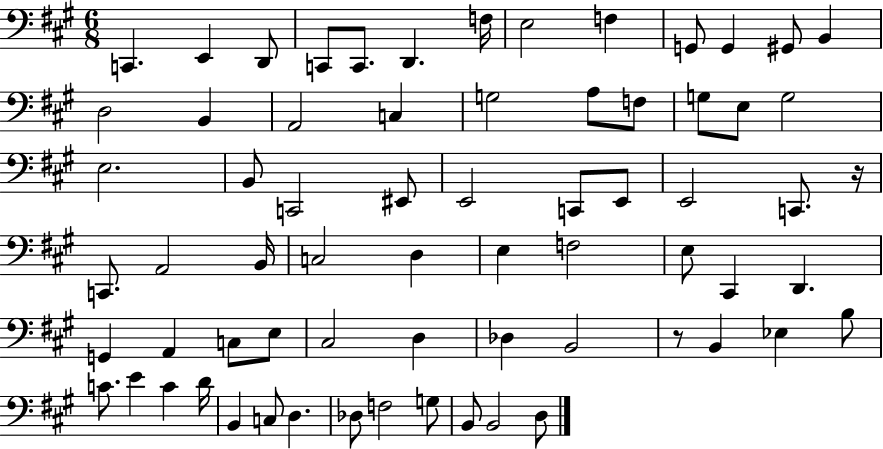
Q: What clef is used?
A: bass